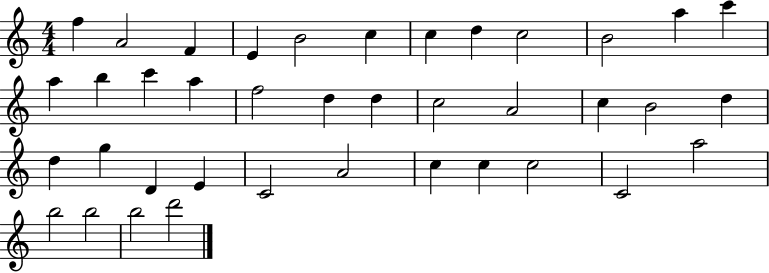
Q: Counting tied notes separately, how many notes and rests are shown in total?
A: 39